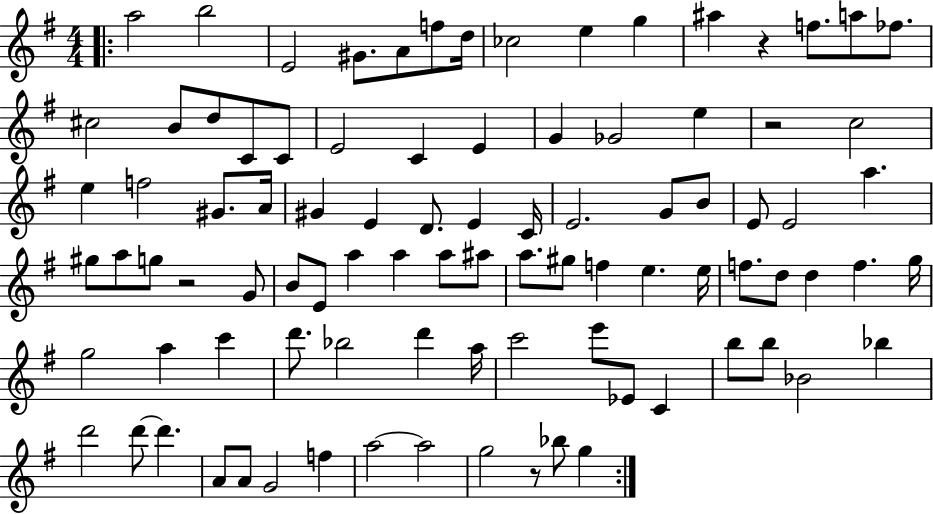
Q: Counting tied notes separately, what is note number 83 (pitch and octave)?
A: F5